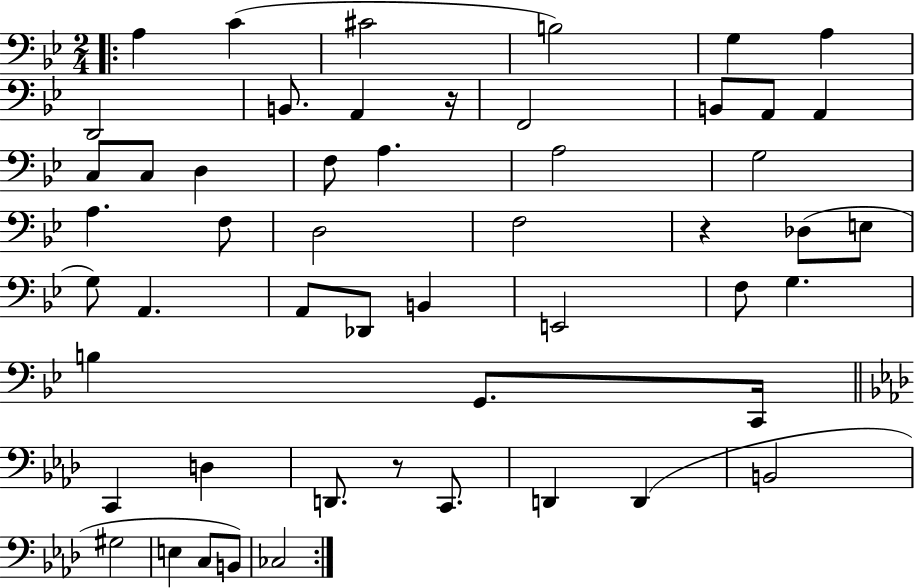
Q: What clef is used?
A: bass